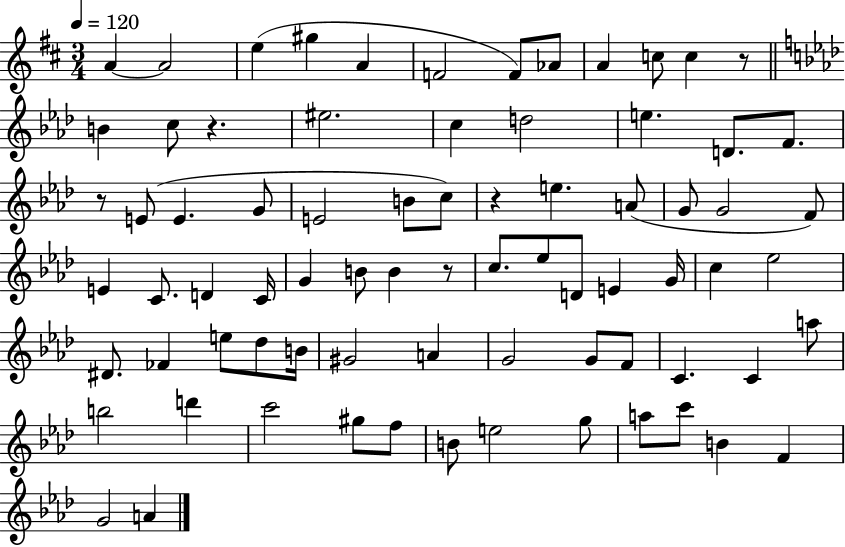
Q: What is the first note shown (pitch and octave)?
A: A4